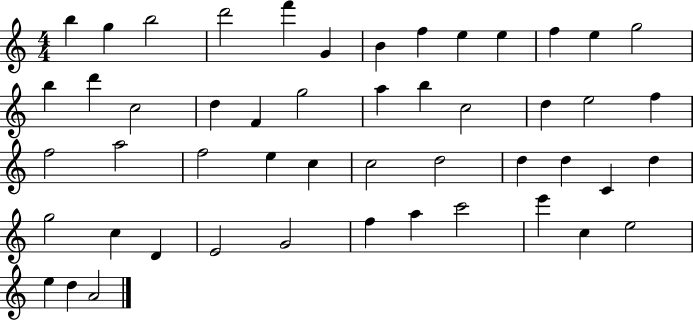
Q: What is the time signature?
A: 4/4